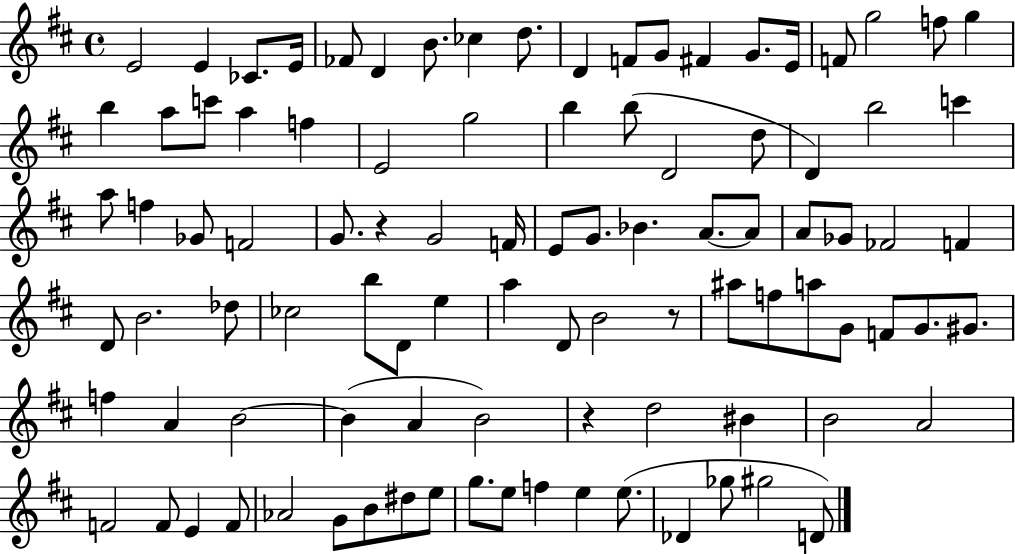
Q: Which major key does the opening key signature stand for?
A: D major